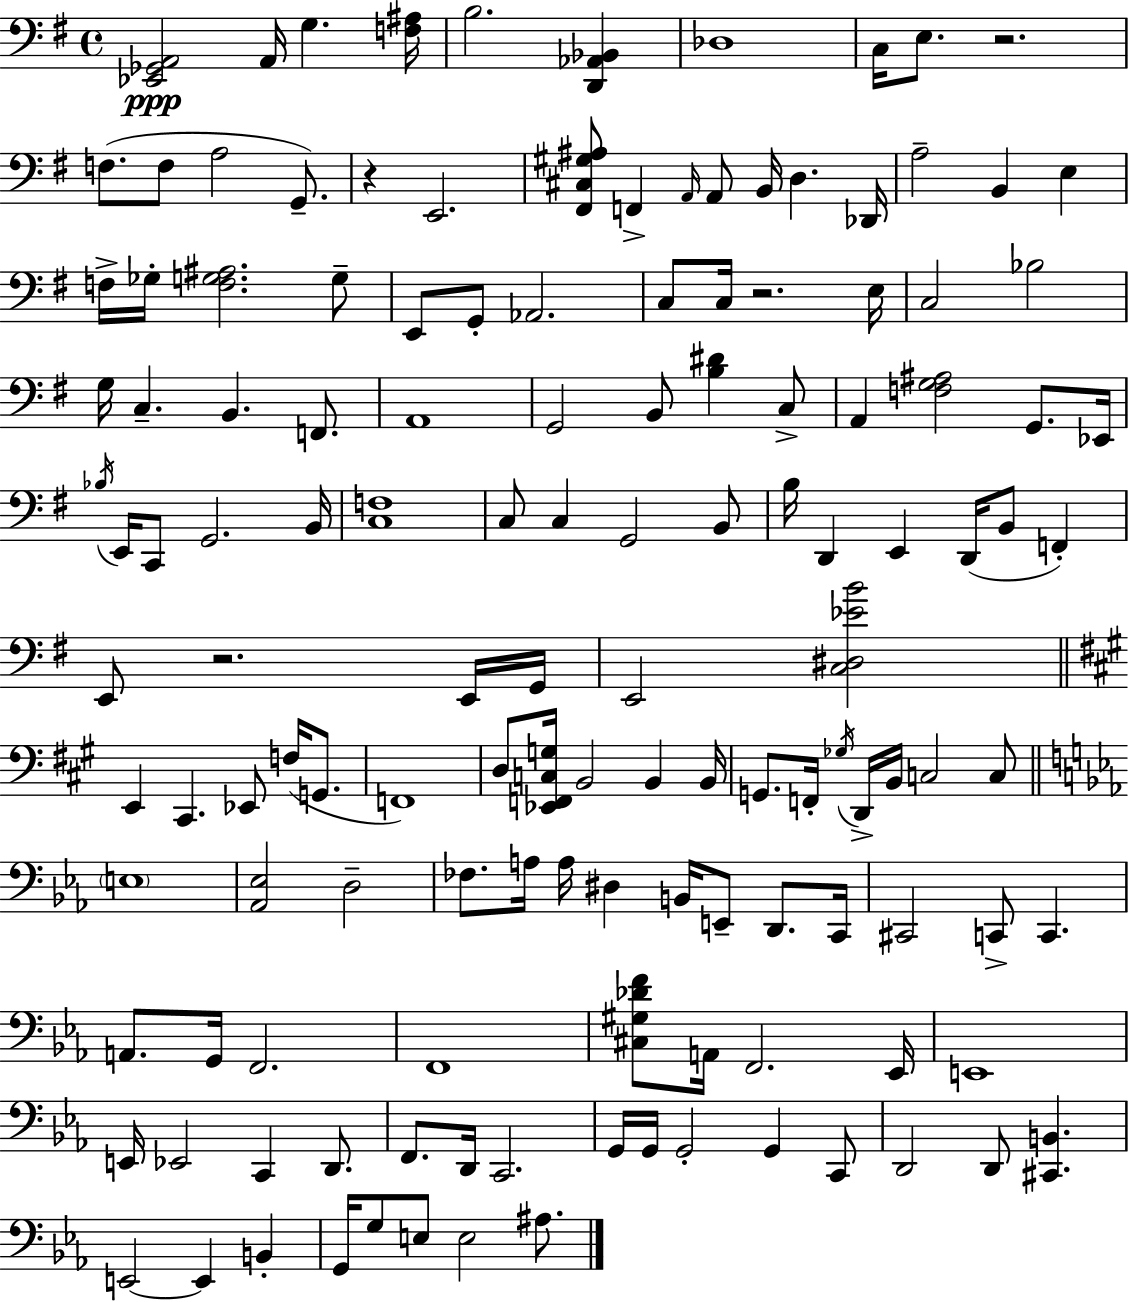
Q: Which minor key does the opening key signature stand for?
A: E minor